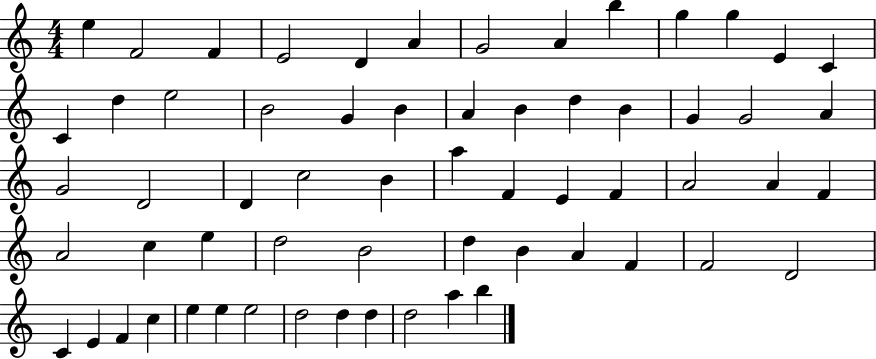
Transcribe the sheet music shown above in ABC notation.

X:1
T:
M:4/4
L:1/8
K:C
e2 F4 F2 | E4 D2 A2 | G4 A2 b2 | g2 g2 E2 C2 |
C2 d2 e4 | B4 G2 B2 | A2 B2 d2 B2 | G2 G4 A2 |
G4 D4 | D2 c4 B2 | a2 F2 E2 F2 | A4 A2 F2 |
A4 c2 e2 | d4 B4 | d2 B2 A2 F2 | F4 D4 |
C2 E2 F2 c2 | e2 e2 e4 | d4 d2 d2 | d4 a2 b2 |]